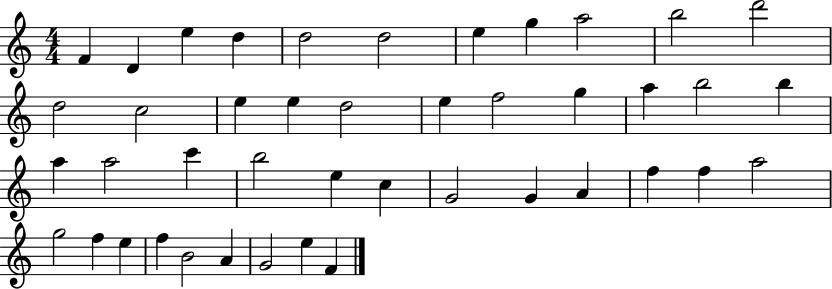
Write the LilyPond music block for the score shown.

{
  \clef treble
  \numericTimeSignature
  \time 4/4
  \key c \major
  f'4 d'4 e''4 d''4 | d''2 d''2 | e''4 g''4 a''2 | b''2 d'''2 | \break d''2 c''2 | e''4 e''4 d''2 | e''4 f''2 g''4 | a''4 b''2 b''4 | \break a''4 a''2 c'''4 | b''2 e''4 c''4 | g'2 g'4 a'4 | f''4 f''4 a''2 | \break g''2 f''4 e''4 | f''4 b'2 a'4 | g'2 e''4 f'4 | \bar "|."
}